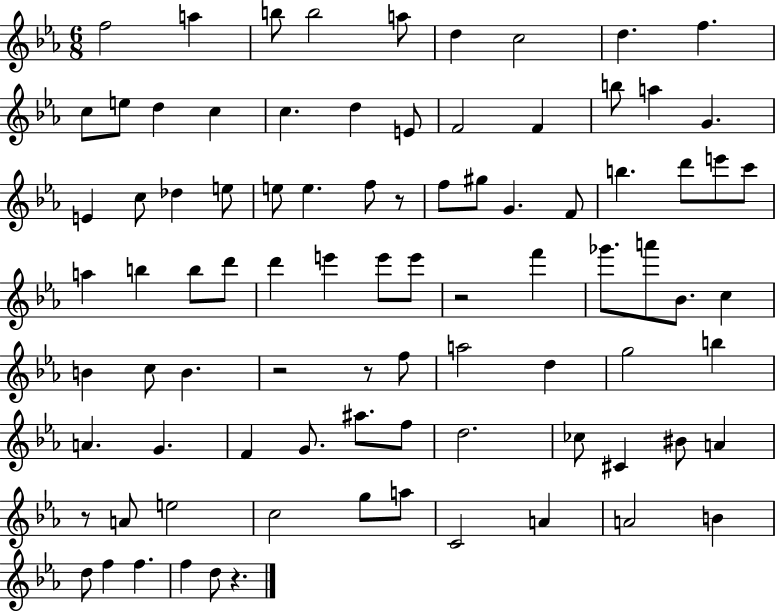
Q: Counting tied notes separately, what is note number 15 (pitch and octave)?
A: D5